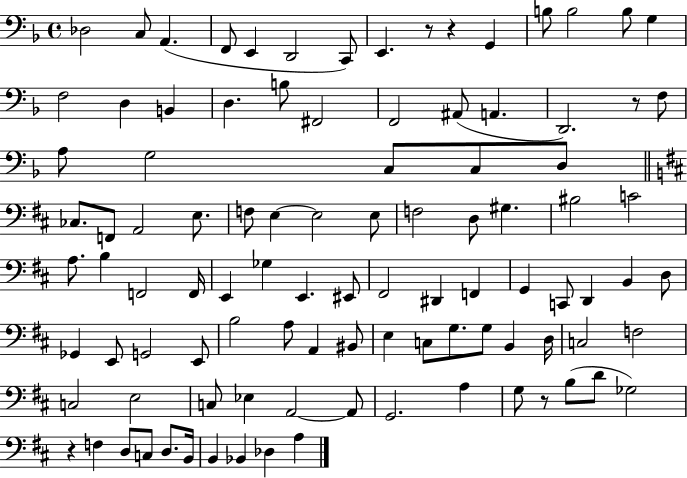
{
  \clef bass
  \time 4/4
  \defaultTimeSignature
  \key f \major
  des2 c8 a,4.( | f,8 e,4 d,2 c,8) | e,4. r8 r4 g,4 | b8 b2 b8 g4 | \break f2 d4 b,4 | d4. b8 fis,2 | f,2 ais,8( a,4. | d,2.) r8 f8 | \break a8 g2 c8 c8 d8 | \bar "||" \break \key d \major ces8. f,8 a,2 e8. | f8 e4~ e2 e8 | f2 d8 gis4. | bis2 c'2 | \break a8. b4 f,2 f,16 | e,4 ges4 e,4. eis,8 | fis,2 dis,4 f,4 | g,4 c,8 d,4 b,4 d8 | \break ges,4 e,8 g,2 e,8 | b2 a8 a,4 bis,8 | e4 c8 g8. g8 b,4 d16 | c2 f2 | \break c2 e2 | c8 ees4 a,2~ a,8 | g,2. a4 | g8 r8 b8( d'8 ges2) | \break r4 f4 d8 c8 d8. b,16 | b,4 bes,4 des4 a4 | \bar "|."
}